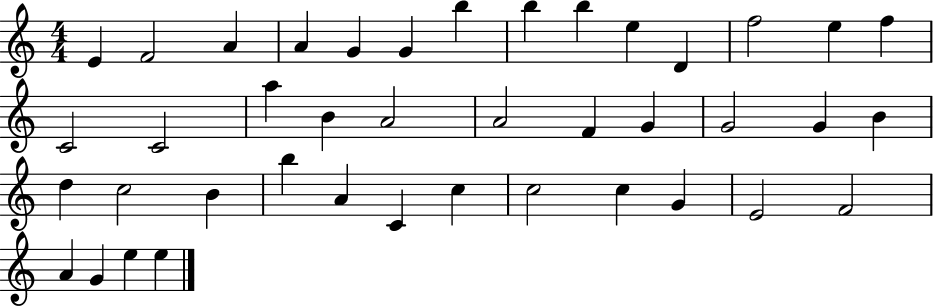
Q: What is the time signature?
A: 4/4